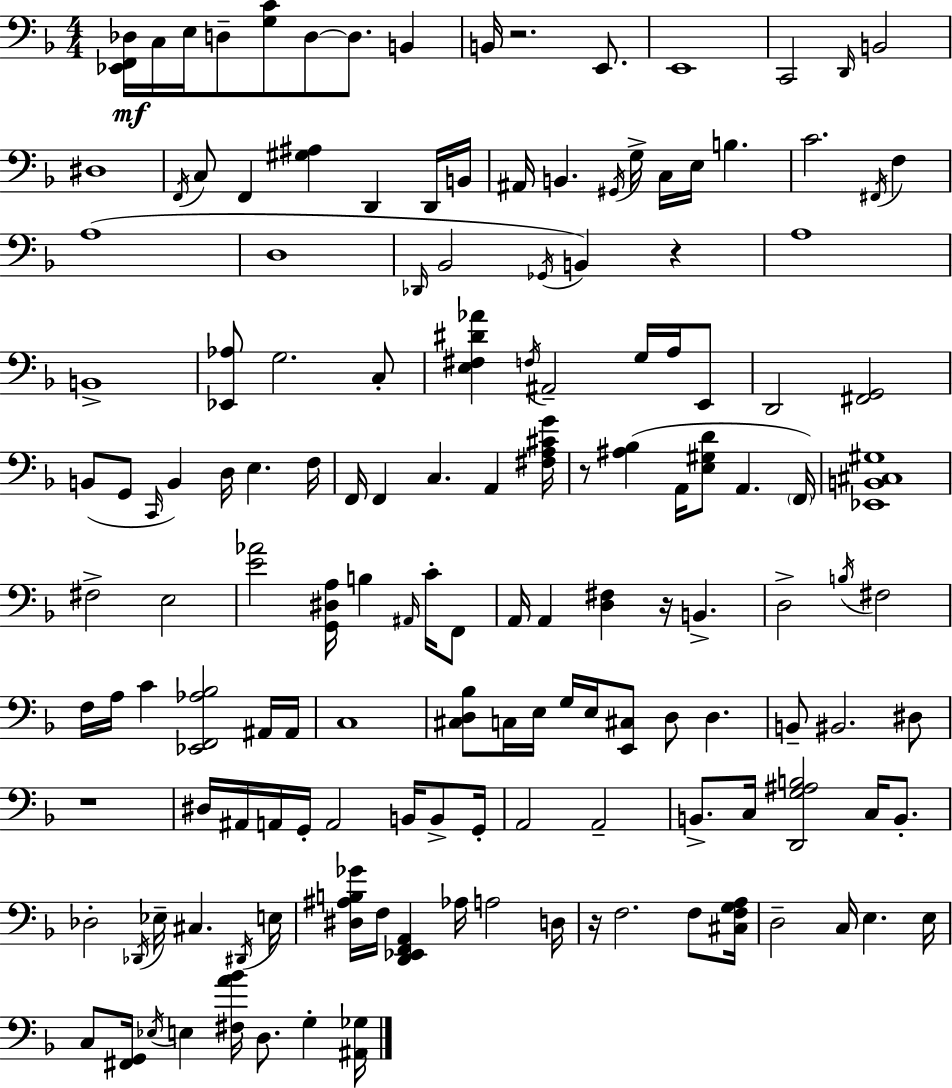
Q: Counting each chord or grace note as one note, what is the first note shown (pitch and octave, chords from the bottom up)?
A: [Eb2,F2,Db3]